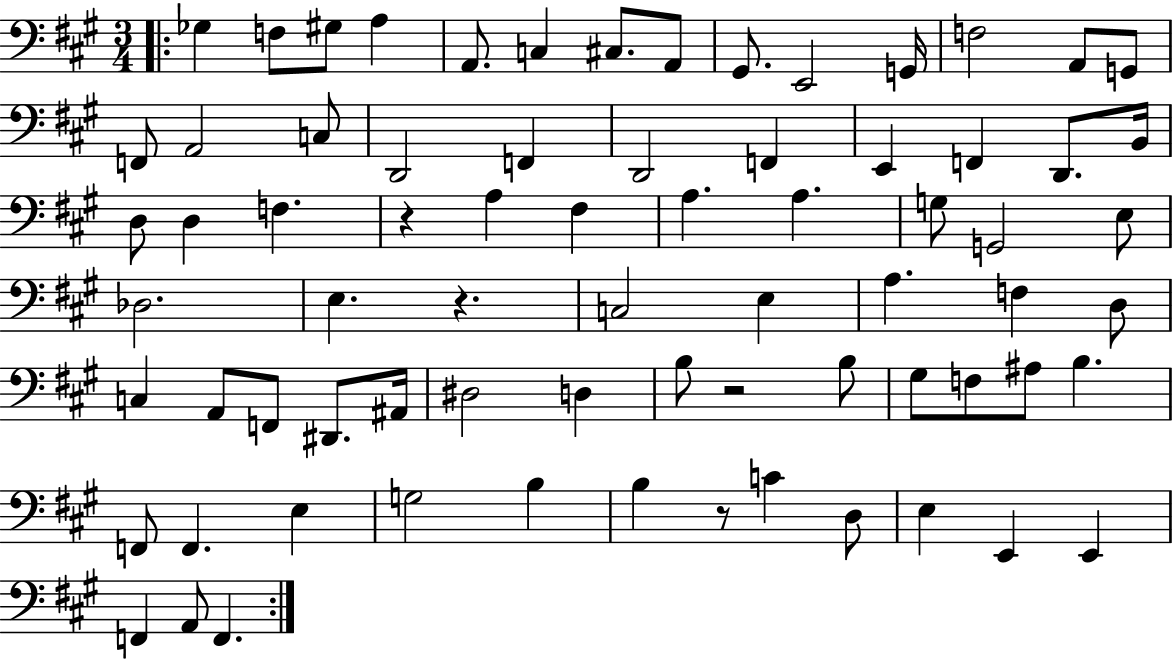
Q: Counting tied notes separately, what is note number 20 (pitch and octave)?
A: D2